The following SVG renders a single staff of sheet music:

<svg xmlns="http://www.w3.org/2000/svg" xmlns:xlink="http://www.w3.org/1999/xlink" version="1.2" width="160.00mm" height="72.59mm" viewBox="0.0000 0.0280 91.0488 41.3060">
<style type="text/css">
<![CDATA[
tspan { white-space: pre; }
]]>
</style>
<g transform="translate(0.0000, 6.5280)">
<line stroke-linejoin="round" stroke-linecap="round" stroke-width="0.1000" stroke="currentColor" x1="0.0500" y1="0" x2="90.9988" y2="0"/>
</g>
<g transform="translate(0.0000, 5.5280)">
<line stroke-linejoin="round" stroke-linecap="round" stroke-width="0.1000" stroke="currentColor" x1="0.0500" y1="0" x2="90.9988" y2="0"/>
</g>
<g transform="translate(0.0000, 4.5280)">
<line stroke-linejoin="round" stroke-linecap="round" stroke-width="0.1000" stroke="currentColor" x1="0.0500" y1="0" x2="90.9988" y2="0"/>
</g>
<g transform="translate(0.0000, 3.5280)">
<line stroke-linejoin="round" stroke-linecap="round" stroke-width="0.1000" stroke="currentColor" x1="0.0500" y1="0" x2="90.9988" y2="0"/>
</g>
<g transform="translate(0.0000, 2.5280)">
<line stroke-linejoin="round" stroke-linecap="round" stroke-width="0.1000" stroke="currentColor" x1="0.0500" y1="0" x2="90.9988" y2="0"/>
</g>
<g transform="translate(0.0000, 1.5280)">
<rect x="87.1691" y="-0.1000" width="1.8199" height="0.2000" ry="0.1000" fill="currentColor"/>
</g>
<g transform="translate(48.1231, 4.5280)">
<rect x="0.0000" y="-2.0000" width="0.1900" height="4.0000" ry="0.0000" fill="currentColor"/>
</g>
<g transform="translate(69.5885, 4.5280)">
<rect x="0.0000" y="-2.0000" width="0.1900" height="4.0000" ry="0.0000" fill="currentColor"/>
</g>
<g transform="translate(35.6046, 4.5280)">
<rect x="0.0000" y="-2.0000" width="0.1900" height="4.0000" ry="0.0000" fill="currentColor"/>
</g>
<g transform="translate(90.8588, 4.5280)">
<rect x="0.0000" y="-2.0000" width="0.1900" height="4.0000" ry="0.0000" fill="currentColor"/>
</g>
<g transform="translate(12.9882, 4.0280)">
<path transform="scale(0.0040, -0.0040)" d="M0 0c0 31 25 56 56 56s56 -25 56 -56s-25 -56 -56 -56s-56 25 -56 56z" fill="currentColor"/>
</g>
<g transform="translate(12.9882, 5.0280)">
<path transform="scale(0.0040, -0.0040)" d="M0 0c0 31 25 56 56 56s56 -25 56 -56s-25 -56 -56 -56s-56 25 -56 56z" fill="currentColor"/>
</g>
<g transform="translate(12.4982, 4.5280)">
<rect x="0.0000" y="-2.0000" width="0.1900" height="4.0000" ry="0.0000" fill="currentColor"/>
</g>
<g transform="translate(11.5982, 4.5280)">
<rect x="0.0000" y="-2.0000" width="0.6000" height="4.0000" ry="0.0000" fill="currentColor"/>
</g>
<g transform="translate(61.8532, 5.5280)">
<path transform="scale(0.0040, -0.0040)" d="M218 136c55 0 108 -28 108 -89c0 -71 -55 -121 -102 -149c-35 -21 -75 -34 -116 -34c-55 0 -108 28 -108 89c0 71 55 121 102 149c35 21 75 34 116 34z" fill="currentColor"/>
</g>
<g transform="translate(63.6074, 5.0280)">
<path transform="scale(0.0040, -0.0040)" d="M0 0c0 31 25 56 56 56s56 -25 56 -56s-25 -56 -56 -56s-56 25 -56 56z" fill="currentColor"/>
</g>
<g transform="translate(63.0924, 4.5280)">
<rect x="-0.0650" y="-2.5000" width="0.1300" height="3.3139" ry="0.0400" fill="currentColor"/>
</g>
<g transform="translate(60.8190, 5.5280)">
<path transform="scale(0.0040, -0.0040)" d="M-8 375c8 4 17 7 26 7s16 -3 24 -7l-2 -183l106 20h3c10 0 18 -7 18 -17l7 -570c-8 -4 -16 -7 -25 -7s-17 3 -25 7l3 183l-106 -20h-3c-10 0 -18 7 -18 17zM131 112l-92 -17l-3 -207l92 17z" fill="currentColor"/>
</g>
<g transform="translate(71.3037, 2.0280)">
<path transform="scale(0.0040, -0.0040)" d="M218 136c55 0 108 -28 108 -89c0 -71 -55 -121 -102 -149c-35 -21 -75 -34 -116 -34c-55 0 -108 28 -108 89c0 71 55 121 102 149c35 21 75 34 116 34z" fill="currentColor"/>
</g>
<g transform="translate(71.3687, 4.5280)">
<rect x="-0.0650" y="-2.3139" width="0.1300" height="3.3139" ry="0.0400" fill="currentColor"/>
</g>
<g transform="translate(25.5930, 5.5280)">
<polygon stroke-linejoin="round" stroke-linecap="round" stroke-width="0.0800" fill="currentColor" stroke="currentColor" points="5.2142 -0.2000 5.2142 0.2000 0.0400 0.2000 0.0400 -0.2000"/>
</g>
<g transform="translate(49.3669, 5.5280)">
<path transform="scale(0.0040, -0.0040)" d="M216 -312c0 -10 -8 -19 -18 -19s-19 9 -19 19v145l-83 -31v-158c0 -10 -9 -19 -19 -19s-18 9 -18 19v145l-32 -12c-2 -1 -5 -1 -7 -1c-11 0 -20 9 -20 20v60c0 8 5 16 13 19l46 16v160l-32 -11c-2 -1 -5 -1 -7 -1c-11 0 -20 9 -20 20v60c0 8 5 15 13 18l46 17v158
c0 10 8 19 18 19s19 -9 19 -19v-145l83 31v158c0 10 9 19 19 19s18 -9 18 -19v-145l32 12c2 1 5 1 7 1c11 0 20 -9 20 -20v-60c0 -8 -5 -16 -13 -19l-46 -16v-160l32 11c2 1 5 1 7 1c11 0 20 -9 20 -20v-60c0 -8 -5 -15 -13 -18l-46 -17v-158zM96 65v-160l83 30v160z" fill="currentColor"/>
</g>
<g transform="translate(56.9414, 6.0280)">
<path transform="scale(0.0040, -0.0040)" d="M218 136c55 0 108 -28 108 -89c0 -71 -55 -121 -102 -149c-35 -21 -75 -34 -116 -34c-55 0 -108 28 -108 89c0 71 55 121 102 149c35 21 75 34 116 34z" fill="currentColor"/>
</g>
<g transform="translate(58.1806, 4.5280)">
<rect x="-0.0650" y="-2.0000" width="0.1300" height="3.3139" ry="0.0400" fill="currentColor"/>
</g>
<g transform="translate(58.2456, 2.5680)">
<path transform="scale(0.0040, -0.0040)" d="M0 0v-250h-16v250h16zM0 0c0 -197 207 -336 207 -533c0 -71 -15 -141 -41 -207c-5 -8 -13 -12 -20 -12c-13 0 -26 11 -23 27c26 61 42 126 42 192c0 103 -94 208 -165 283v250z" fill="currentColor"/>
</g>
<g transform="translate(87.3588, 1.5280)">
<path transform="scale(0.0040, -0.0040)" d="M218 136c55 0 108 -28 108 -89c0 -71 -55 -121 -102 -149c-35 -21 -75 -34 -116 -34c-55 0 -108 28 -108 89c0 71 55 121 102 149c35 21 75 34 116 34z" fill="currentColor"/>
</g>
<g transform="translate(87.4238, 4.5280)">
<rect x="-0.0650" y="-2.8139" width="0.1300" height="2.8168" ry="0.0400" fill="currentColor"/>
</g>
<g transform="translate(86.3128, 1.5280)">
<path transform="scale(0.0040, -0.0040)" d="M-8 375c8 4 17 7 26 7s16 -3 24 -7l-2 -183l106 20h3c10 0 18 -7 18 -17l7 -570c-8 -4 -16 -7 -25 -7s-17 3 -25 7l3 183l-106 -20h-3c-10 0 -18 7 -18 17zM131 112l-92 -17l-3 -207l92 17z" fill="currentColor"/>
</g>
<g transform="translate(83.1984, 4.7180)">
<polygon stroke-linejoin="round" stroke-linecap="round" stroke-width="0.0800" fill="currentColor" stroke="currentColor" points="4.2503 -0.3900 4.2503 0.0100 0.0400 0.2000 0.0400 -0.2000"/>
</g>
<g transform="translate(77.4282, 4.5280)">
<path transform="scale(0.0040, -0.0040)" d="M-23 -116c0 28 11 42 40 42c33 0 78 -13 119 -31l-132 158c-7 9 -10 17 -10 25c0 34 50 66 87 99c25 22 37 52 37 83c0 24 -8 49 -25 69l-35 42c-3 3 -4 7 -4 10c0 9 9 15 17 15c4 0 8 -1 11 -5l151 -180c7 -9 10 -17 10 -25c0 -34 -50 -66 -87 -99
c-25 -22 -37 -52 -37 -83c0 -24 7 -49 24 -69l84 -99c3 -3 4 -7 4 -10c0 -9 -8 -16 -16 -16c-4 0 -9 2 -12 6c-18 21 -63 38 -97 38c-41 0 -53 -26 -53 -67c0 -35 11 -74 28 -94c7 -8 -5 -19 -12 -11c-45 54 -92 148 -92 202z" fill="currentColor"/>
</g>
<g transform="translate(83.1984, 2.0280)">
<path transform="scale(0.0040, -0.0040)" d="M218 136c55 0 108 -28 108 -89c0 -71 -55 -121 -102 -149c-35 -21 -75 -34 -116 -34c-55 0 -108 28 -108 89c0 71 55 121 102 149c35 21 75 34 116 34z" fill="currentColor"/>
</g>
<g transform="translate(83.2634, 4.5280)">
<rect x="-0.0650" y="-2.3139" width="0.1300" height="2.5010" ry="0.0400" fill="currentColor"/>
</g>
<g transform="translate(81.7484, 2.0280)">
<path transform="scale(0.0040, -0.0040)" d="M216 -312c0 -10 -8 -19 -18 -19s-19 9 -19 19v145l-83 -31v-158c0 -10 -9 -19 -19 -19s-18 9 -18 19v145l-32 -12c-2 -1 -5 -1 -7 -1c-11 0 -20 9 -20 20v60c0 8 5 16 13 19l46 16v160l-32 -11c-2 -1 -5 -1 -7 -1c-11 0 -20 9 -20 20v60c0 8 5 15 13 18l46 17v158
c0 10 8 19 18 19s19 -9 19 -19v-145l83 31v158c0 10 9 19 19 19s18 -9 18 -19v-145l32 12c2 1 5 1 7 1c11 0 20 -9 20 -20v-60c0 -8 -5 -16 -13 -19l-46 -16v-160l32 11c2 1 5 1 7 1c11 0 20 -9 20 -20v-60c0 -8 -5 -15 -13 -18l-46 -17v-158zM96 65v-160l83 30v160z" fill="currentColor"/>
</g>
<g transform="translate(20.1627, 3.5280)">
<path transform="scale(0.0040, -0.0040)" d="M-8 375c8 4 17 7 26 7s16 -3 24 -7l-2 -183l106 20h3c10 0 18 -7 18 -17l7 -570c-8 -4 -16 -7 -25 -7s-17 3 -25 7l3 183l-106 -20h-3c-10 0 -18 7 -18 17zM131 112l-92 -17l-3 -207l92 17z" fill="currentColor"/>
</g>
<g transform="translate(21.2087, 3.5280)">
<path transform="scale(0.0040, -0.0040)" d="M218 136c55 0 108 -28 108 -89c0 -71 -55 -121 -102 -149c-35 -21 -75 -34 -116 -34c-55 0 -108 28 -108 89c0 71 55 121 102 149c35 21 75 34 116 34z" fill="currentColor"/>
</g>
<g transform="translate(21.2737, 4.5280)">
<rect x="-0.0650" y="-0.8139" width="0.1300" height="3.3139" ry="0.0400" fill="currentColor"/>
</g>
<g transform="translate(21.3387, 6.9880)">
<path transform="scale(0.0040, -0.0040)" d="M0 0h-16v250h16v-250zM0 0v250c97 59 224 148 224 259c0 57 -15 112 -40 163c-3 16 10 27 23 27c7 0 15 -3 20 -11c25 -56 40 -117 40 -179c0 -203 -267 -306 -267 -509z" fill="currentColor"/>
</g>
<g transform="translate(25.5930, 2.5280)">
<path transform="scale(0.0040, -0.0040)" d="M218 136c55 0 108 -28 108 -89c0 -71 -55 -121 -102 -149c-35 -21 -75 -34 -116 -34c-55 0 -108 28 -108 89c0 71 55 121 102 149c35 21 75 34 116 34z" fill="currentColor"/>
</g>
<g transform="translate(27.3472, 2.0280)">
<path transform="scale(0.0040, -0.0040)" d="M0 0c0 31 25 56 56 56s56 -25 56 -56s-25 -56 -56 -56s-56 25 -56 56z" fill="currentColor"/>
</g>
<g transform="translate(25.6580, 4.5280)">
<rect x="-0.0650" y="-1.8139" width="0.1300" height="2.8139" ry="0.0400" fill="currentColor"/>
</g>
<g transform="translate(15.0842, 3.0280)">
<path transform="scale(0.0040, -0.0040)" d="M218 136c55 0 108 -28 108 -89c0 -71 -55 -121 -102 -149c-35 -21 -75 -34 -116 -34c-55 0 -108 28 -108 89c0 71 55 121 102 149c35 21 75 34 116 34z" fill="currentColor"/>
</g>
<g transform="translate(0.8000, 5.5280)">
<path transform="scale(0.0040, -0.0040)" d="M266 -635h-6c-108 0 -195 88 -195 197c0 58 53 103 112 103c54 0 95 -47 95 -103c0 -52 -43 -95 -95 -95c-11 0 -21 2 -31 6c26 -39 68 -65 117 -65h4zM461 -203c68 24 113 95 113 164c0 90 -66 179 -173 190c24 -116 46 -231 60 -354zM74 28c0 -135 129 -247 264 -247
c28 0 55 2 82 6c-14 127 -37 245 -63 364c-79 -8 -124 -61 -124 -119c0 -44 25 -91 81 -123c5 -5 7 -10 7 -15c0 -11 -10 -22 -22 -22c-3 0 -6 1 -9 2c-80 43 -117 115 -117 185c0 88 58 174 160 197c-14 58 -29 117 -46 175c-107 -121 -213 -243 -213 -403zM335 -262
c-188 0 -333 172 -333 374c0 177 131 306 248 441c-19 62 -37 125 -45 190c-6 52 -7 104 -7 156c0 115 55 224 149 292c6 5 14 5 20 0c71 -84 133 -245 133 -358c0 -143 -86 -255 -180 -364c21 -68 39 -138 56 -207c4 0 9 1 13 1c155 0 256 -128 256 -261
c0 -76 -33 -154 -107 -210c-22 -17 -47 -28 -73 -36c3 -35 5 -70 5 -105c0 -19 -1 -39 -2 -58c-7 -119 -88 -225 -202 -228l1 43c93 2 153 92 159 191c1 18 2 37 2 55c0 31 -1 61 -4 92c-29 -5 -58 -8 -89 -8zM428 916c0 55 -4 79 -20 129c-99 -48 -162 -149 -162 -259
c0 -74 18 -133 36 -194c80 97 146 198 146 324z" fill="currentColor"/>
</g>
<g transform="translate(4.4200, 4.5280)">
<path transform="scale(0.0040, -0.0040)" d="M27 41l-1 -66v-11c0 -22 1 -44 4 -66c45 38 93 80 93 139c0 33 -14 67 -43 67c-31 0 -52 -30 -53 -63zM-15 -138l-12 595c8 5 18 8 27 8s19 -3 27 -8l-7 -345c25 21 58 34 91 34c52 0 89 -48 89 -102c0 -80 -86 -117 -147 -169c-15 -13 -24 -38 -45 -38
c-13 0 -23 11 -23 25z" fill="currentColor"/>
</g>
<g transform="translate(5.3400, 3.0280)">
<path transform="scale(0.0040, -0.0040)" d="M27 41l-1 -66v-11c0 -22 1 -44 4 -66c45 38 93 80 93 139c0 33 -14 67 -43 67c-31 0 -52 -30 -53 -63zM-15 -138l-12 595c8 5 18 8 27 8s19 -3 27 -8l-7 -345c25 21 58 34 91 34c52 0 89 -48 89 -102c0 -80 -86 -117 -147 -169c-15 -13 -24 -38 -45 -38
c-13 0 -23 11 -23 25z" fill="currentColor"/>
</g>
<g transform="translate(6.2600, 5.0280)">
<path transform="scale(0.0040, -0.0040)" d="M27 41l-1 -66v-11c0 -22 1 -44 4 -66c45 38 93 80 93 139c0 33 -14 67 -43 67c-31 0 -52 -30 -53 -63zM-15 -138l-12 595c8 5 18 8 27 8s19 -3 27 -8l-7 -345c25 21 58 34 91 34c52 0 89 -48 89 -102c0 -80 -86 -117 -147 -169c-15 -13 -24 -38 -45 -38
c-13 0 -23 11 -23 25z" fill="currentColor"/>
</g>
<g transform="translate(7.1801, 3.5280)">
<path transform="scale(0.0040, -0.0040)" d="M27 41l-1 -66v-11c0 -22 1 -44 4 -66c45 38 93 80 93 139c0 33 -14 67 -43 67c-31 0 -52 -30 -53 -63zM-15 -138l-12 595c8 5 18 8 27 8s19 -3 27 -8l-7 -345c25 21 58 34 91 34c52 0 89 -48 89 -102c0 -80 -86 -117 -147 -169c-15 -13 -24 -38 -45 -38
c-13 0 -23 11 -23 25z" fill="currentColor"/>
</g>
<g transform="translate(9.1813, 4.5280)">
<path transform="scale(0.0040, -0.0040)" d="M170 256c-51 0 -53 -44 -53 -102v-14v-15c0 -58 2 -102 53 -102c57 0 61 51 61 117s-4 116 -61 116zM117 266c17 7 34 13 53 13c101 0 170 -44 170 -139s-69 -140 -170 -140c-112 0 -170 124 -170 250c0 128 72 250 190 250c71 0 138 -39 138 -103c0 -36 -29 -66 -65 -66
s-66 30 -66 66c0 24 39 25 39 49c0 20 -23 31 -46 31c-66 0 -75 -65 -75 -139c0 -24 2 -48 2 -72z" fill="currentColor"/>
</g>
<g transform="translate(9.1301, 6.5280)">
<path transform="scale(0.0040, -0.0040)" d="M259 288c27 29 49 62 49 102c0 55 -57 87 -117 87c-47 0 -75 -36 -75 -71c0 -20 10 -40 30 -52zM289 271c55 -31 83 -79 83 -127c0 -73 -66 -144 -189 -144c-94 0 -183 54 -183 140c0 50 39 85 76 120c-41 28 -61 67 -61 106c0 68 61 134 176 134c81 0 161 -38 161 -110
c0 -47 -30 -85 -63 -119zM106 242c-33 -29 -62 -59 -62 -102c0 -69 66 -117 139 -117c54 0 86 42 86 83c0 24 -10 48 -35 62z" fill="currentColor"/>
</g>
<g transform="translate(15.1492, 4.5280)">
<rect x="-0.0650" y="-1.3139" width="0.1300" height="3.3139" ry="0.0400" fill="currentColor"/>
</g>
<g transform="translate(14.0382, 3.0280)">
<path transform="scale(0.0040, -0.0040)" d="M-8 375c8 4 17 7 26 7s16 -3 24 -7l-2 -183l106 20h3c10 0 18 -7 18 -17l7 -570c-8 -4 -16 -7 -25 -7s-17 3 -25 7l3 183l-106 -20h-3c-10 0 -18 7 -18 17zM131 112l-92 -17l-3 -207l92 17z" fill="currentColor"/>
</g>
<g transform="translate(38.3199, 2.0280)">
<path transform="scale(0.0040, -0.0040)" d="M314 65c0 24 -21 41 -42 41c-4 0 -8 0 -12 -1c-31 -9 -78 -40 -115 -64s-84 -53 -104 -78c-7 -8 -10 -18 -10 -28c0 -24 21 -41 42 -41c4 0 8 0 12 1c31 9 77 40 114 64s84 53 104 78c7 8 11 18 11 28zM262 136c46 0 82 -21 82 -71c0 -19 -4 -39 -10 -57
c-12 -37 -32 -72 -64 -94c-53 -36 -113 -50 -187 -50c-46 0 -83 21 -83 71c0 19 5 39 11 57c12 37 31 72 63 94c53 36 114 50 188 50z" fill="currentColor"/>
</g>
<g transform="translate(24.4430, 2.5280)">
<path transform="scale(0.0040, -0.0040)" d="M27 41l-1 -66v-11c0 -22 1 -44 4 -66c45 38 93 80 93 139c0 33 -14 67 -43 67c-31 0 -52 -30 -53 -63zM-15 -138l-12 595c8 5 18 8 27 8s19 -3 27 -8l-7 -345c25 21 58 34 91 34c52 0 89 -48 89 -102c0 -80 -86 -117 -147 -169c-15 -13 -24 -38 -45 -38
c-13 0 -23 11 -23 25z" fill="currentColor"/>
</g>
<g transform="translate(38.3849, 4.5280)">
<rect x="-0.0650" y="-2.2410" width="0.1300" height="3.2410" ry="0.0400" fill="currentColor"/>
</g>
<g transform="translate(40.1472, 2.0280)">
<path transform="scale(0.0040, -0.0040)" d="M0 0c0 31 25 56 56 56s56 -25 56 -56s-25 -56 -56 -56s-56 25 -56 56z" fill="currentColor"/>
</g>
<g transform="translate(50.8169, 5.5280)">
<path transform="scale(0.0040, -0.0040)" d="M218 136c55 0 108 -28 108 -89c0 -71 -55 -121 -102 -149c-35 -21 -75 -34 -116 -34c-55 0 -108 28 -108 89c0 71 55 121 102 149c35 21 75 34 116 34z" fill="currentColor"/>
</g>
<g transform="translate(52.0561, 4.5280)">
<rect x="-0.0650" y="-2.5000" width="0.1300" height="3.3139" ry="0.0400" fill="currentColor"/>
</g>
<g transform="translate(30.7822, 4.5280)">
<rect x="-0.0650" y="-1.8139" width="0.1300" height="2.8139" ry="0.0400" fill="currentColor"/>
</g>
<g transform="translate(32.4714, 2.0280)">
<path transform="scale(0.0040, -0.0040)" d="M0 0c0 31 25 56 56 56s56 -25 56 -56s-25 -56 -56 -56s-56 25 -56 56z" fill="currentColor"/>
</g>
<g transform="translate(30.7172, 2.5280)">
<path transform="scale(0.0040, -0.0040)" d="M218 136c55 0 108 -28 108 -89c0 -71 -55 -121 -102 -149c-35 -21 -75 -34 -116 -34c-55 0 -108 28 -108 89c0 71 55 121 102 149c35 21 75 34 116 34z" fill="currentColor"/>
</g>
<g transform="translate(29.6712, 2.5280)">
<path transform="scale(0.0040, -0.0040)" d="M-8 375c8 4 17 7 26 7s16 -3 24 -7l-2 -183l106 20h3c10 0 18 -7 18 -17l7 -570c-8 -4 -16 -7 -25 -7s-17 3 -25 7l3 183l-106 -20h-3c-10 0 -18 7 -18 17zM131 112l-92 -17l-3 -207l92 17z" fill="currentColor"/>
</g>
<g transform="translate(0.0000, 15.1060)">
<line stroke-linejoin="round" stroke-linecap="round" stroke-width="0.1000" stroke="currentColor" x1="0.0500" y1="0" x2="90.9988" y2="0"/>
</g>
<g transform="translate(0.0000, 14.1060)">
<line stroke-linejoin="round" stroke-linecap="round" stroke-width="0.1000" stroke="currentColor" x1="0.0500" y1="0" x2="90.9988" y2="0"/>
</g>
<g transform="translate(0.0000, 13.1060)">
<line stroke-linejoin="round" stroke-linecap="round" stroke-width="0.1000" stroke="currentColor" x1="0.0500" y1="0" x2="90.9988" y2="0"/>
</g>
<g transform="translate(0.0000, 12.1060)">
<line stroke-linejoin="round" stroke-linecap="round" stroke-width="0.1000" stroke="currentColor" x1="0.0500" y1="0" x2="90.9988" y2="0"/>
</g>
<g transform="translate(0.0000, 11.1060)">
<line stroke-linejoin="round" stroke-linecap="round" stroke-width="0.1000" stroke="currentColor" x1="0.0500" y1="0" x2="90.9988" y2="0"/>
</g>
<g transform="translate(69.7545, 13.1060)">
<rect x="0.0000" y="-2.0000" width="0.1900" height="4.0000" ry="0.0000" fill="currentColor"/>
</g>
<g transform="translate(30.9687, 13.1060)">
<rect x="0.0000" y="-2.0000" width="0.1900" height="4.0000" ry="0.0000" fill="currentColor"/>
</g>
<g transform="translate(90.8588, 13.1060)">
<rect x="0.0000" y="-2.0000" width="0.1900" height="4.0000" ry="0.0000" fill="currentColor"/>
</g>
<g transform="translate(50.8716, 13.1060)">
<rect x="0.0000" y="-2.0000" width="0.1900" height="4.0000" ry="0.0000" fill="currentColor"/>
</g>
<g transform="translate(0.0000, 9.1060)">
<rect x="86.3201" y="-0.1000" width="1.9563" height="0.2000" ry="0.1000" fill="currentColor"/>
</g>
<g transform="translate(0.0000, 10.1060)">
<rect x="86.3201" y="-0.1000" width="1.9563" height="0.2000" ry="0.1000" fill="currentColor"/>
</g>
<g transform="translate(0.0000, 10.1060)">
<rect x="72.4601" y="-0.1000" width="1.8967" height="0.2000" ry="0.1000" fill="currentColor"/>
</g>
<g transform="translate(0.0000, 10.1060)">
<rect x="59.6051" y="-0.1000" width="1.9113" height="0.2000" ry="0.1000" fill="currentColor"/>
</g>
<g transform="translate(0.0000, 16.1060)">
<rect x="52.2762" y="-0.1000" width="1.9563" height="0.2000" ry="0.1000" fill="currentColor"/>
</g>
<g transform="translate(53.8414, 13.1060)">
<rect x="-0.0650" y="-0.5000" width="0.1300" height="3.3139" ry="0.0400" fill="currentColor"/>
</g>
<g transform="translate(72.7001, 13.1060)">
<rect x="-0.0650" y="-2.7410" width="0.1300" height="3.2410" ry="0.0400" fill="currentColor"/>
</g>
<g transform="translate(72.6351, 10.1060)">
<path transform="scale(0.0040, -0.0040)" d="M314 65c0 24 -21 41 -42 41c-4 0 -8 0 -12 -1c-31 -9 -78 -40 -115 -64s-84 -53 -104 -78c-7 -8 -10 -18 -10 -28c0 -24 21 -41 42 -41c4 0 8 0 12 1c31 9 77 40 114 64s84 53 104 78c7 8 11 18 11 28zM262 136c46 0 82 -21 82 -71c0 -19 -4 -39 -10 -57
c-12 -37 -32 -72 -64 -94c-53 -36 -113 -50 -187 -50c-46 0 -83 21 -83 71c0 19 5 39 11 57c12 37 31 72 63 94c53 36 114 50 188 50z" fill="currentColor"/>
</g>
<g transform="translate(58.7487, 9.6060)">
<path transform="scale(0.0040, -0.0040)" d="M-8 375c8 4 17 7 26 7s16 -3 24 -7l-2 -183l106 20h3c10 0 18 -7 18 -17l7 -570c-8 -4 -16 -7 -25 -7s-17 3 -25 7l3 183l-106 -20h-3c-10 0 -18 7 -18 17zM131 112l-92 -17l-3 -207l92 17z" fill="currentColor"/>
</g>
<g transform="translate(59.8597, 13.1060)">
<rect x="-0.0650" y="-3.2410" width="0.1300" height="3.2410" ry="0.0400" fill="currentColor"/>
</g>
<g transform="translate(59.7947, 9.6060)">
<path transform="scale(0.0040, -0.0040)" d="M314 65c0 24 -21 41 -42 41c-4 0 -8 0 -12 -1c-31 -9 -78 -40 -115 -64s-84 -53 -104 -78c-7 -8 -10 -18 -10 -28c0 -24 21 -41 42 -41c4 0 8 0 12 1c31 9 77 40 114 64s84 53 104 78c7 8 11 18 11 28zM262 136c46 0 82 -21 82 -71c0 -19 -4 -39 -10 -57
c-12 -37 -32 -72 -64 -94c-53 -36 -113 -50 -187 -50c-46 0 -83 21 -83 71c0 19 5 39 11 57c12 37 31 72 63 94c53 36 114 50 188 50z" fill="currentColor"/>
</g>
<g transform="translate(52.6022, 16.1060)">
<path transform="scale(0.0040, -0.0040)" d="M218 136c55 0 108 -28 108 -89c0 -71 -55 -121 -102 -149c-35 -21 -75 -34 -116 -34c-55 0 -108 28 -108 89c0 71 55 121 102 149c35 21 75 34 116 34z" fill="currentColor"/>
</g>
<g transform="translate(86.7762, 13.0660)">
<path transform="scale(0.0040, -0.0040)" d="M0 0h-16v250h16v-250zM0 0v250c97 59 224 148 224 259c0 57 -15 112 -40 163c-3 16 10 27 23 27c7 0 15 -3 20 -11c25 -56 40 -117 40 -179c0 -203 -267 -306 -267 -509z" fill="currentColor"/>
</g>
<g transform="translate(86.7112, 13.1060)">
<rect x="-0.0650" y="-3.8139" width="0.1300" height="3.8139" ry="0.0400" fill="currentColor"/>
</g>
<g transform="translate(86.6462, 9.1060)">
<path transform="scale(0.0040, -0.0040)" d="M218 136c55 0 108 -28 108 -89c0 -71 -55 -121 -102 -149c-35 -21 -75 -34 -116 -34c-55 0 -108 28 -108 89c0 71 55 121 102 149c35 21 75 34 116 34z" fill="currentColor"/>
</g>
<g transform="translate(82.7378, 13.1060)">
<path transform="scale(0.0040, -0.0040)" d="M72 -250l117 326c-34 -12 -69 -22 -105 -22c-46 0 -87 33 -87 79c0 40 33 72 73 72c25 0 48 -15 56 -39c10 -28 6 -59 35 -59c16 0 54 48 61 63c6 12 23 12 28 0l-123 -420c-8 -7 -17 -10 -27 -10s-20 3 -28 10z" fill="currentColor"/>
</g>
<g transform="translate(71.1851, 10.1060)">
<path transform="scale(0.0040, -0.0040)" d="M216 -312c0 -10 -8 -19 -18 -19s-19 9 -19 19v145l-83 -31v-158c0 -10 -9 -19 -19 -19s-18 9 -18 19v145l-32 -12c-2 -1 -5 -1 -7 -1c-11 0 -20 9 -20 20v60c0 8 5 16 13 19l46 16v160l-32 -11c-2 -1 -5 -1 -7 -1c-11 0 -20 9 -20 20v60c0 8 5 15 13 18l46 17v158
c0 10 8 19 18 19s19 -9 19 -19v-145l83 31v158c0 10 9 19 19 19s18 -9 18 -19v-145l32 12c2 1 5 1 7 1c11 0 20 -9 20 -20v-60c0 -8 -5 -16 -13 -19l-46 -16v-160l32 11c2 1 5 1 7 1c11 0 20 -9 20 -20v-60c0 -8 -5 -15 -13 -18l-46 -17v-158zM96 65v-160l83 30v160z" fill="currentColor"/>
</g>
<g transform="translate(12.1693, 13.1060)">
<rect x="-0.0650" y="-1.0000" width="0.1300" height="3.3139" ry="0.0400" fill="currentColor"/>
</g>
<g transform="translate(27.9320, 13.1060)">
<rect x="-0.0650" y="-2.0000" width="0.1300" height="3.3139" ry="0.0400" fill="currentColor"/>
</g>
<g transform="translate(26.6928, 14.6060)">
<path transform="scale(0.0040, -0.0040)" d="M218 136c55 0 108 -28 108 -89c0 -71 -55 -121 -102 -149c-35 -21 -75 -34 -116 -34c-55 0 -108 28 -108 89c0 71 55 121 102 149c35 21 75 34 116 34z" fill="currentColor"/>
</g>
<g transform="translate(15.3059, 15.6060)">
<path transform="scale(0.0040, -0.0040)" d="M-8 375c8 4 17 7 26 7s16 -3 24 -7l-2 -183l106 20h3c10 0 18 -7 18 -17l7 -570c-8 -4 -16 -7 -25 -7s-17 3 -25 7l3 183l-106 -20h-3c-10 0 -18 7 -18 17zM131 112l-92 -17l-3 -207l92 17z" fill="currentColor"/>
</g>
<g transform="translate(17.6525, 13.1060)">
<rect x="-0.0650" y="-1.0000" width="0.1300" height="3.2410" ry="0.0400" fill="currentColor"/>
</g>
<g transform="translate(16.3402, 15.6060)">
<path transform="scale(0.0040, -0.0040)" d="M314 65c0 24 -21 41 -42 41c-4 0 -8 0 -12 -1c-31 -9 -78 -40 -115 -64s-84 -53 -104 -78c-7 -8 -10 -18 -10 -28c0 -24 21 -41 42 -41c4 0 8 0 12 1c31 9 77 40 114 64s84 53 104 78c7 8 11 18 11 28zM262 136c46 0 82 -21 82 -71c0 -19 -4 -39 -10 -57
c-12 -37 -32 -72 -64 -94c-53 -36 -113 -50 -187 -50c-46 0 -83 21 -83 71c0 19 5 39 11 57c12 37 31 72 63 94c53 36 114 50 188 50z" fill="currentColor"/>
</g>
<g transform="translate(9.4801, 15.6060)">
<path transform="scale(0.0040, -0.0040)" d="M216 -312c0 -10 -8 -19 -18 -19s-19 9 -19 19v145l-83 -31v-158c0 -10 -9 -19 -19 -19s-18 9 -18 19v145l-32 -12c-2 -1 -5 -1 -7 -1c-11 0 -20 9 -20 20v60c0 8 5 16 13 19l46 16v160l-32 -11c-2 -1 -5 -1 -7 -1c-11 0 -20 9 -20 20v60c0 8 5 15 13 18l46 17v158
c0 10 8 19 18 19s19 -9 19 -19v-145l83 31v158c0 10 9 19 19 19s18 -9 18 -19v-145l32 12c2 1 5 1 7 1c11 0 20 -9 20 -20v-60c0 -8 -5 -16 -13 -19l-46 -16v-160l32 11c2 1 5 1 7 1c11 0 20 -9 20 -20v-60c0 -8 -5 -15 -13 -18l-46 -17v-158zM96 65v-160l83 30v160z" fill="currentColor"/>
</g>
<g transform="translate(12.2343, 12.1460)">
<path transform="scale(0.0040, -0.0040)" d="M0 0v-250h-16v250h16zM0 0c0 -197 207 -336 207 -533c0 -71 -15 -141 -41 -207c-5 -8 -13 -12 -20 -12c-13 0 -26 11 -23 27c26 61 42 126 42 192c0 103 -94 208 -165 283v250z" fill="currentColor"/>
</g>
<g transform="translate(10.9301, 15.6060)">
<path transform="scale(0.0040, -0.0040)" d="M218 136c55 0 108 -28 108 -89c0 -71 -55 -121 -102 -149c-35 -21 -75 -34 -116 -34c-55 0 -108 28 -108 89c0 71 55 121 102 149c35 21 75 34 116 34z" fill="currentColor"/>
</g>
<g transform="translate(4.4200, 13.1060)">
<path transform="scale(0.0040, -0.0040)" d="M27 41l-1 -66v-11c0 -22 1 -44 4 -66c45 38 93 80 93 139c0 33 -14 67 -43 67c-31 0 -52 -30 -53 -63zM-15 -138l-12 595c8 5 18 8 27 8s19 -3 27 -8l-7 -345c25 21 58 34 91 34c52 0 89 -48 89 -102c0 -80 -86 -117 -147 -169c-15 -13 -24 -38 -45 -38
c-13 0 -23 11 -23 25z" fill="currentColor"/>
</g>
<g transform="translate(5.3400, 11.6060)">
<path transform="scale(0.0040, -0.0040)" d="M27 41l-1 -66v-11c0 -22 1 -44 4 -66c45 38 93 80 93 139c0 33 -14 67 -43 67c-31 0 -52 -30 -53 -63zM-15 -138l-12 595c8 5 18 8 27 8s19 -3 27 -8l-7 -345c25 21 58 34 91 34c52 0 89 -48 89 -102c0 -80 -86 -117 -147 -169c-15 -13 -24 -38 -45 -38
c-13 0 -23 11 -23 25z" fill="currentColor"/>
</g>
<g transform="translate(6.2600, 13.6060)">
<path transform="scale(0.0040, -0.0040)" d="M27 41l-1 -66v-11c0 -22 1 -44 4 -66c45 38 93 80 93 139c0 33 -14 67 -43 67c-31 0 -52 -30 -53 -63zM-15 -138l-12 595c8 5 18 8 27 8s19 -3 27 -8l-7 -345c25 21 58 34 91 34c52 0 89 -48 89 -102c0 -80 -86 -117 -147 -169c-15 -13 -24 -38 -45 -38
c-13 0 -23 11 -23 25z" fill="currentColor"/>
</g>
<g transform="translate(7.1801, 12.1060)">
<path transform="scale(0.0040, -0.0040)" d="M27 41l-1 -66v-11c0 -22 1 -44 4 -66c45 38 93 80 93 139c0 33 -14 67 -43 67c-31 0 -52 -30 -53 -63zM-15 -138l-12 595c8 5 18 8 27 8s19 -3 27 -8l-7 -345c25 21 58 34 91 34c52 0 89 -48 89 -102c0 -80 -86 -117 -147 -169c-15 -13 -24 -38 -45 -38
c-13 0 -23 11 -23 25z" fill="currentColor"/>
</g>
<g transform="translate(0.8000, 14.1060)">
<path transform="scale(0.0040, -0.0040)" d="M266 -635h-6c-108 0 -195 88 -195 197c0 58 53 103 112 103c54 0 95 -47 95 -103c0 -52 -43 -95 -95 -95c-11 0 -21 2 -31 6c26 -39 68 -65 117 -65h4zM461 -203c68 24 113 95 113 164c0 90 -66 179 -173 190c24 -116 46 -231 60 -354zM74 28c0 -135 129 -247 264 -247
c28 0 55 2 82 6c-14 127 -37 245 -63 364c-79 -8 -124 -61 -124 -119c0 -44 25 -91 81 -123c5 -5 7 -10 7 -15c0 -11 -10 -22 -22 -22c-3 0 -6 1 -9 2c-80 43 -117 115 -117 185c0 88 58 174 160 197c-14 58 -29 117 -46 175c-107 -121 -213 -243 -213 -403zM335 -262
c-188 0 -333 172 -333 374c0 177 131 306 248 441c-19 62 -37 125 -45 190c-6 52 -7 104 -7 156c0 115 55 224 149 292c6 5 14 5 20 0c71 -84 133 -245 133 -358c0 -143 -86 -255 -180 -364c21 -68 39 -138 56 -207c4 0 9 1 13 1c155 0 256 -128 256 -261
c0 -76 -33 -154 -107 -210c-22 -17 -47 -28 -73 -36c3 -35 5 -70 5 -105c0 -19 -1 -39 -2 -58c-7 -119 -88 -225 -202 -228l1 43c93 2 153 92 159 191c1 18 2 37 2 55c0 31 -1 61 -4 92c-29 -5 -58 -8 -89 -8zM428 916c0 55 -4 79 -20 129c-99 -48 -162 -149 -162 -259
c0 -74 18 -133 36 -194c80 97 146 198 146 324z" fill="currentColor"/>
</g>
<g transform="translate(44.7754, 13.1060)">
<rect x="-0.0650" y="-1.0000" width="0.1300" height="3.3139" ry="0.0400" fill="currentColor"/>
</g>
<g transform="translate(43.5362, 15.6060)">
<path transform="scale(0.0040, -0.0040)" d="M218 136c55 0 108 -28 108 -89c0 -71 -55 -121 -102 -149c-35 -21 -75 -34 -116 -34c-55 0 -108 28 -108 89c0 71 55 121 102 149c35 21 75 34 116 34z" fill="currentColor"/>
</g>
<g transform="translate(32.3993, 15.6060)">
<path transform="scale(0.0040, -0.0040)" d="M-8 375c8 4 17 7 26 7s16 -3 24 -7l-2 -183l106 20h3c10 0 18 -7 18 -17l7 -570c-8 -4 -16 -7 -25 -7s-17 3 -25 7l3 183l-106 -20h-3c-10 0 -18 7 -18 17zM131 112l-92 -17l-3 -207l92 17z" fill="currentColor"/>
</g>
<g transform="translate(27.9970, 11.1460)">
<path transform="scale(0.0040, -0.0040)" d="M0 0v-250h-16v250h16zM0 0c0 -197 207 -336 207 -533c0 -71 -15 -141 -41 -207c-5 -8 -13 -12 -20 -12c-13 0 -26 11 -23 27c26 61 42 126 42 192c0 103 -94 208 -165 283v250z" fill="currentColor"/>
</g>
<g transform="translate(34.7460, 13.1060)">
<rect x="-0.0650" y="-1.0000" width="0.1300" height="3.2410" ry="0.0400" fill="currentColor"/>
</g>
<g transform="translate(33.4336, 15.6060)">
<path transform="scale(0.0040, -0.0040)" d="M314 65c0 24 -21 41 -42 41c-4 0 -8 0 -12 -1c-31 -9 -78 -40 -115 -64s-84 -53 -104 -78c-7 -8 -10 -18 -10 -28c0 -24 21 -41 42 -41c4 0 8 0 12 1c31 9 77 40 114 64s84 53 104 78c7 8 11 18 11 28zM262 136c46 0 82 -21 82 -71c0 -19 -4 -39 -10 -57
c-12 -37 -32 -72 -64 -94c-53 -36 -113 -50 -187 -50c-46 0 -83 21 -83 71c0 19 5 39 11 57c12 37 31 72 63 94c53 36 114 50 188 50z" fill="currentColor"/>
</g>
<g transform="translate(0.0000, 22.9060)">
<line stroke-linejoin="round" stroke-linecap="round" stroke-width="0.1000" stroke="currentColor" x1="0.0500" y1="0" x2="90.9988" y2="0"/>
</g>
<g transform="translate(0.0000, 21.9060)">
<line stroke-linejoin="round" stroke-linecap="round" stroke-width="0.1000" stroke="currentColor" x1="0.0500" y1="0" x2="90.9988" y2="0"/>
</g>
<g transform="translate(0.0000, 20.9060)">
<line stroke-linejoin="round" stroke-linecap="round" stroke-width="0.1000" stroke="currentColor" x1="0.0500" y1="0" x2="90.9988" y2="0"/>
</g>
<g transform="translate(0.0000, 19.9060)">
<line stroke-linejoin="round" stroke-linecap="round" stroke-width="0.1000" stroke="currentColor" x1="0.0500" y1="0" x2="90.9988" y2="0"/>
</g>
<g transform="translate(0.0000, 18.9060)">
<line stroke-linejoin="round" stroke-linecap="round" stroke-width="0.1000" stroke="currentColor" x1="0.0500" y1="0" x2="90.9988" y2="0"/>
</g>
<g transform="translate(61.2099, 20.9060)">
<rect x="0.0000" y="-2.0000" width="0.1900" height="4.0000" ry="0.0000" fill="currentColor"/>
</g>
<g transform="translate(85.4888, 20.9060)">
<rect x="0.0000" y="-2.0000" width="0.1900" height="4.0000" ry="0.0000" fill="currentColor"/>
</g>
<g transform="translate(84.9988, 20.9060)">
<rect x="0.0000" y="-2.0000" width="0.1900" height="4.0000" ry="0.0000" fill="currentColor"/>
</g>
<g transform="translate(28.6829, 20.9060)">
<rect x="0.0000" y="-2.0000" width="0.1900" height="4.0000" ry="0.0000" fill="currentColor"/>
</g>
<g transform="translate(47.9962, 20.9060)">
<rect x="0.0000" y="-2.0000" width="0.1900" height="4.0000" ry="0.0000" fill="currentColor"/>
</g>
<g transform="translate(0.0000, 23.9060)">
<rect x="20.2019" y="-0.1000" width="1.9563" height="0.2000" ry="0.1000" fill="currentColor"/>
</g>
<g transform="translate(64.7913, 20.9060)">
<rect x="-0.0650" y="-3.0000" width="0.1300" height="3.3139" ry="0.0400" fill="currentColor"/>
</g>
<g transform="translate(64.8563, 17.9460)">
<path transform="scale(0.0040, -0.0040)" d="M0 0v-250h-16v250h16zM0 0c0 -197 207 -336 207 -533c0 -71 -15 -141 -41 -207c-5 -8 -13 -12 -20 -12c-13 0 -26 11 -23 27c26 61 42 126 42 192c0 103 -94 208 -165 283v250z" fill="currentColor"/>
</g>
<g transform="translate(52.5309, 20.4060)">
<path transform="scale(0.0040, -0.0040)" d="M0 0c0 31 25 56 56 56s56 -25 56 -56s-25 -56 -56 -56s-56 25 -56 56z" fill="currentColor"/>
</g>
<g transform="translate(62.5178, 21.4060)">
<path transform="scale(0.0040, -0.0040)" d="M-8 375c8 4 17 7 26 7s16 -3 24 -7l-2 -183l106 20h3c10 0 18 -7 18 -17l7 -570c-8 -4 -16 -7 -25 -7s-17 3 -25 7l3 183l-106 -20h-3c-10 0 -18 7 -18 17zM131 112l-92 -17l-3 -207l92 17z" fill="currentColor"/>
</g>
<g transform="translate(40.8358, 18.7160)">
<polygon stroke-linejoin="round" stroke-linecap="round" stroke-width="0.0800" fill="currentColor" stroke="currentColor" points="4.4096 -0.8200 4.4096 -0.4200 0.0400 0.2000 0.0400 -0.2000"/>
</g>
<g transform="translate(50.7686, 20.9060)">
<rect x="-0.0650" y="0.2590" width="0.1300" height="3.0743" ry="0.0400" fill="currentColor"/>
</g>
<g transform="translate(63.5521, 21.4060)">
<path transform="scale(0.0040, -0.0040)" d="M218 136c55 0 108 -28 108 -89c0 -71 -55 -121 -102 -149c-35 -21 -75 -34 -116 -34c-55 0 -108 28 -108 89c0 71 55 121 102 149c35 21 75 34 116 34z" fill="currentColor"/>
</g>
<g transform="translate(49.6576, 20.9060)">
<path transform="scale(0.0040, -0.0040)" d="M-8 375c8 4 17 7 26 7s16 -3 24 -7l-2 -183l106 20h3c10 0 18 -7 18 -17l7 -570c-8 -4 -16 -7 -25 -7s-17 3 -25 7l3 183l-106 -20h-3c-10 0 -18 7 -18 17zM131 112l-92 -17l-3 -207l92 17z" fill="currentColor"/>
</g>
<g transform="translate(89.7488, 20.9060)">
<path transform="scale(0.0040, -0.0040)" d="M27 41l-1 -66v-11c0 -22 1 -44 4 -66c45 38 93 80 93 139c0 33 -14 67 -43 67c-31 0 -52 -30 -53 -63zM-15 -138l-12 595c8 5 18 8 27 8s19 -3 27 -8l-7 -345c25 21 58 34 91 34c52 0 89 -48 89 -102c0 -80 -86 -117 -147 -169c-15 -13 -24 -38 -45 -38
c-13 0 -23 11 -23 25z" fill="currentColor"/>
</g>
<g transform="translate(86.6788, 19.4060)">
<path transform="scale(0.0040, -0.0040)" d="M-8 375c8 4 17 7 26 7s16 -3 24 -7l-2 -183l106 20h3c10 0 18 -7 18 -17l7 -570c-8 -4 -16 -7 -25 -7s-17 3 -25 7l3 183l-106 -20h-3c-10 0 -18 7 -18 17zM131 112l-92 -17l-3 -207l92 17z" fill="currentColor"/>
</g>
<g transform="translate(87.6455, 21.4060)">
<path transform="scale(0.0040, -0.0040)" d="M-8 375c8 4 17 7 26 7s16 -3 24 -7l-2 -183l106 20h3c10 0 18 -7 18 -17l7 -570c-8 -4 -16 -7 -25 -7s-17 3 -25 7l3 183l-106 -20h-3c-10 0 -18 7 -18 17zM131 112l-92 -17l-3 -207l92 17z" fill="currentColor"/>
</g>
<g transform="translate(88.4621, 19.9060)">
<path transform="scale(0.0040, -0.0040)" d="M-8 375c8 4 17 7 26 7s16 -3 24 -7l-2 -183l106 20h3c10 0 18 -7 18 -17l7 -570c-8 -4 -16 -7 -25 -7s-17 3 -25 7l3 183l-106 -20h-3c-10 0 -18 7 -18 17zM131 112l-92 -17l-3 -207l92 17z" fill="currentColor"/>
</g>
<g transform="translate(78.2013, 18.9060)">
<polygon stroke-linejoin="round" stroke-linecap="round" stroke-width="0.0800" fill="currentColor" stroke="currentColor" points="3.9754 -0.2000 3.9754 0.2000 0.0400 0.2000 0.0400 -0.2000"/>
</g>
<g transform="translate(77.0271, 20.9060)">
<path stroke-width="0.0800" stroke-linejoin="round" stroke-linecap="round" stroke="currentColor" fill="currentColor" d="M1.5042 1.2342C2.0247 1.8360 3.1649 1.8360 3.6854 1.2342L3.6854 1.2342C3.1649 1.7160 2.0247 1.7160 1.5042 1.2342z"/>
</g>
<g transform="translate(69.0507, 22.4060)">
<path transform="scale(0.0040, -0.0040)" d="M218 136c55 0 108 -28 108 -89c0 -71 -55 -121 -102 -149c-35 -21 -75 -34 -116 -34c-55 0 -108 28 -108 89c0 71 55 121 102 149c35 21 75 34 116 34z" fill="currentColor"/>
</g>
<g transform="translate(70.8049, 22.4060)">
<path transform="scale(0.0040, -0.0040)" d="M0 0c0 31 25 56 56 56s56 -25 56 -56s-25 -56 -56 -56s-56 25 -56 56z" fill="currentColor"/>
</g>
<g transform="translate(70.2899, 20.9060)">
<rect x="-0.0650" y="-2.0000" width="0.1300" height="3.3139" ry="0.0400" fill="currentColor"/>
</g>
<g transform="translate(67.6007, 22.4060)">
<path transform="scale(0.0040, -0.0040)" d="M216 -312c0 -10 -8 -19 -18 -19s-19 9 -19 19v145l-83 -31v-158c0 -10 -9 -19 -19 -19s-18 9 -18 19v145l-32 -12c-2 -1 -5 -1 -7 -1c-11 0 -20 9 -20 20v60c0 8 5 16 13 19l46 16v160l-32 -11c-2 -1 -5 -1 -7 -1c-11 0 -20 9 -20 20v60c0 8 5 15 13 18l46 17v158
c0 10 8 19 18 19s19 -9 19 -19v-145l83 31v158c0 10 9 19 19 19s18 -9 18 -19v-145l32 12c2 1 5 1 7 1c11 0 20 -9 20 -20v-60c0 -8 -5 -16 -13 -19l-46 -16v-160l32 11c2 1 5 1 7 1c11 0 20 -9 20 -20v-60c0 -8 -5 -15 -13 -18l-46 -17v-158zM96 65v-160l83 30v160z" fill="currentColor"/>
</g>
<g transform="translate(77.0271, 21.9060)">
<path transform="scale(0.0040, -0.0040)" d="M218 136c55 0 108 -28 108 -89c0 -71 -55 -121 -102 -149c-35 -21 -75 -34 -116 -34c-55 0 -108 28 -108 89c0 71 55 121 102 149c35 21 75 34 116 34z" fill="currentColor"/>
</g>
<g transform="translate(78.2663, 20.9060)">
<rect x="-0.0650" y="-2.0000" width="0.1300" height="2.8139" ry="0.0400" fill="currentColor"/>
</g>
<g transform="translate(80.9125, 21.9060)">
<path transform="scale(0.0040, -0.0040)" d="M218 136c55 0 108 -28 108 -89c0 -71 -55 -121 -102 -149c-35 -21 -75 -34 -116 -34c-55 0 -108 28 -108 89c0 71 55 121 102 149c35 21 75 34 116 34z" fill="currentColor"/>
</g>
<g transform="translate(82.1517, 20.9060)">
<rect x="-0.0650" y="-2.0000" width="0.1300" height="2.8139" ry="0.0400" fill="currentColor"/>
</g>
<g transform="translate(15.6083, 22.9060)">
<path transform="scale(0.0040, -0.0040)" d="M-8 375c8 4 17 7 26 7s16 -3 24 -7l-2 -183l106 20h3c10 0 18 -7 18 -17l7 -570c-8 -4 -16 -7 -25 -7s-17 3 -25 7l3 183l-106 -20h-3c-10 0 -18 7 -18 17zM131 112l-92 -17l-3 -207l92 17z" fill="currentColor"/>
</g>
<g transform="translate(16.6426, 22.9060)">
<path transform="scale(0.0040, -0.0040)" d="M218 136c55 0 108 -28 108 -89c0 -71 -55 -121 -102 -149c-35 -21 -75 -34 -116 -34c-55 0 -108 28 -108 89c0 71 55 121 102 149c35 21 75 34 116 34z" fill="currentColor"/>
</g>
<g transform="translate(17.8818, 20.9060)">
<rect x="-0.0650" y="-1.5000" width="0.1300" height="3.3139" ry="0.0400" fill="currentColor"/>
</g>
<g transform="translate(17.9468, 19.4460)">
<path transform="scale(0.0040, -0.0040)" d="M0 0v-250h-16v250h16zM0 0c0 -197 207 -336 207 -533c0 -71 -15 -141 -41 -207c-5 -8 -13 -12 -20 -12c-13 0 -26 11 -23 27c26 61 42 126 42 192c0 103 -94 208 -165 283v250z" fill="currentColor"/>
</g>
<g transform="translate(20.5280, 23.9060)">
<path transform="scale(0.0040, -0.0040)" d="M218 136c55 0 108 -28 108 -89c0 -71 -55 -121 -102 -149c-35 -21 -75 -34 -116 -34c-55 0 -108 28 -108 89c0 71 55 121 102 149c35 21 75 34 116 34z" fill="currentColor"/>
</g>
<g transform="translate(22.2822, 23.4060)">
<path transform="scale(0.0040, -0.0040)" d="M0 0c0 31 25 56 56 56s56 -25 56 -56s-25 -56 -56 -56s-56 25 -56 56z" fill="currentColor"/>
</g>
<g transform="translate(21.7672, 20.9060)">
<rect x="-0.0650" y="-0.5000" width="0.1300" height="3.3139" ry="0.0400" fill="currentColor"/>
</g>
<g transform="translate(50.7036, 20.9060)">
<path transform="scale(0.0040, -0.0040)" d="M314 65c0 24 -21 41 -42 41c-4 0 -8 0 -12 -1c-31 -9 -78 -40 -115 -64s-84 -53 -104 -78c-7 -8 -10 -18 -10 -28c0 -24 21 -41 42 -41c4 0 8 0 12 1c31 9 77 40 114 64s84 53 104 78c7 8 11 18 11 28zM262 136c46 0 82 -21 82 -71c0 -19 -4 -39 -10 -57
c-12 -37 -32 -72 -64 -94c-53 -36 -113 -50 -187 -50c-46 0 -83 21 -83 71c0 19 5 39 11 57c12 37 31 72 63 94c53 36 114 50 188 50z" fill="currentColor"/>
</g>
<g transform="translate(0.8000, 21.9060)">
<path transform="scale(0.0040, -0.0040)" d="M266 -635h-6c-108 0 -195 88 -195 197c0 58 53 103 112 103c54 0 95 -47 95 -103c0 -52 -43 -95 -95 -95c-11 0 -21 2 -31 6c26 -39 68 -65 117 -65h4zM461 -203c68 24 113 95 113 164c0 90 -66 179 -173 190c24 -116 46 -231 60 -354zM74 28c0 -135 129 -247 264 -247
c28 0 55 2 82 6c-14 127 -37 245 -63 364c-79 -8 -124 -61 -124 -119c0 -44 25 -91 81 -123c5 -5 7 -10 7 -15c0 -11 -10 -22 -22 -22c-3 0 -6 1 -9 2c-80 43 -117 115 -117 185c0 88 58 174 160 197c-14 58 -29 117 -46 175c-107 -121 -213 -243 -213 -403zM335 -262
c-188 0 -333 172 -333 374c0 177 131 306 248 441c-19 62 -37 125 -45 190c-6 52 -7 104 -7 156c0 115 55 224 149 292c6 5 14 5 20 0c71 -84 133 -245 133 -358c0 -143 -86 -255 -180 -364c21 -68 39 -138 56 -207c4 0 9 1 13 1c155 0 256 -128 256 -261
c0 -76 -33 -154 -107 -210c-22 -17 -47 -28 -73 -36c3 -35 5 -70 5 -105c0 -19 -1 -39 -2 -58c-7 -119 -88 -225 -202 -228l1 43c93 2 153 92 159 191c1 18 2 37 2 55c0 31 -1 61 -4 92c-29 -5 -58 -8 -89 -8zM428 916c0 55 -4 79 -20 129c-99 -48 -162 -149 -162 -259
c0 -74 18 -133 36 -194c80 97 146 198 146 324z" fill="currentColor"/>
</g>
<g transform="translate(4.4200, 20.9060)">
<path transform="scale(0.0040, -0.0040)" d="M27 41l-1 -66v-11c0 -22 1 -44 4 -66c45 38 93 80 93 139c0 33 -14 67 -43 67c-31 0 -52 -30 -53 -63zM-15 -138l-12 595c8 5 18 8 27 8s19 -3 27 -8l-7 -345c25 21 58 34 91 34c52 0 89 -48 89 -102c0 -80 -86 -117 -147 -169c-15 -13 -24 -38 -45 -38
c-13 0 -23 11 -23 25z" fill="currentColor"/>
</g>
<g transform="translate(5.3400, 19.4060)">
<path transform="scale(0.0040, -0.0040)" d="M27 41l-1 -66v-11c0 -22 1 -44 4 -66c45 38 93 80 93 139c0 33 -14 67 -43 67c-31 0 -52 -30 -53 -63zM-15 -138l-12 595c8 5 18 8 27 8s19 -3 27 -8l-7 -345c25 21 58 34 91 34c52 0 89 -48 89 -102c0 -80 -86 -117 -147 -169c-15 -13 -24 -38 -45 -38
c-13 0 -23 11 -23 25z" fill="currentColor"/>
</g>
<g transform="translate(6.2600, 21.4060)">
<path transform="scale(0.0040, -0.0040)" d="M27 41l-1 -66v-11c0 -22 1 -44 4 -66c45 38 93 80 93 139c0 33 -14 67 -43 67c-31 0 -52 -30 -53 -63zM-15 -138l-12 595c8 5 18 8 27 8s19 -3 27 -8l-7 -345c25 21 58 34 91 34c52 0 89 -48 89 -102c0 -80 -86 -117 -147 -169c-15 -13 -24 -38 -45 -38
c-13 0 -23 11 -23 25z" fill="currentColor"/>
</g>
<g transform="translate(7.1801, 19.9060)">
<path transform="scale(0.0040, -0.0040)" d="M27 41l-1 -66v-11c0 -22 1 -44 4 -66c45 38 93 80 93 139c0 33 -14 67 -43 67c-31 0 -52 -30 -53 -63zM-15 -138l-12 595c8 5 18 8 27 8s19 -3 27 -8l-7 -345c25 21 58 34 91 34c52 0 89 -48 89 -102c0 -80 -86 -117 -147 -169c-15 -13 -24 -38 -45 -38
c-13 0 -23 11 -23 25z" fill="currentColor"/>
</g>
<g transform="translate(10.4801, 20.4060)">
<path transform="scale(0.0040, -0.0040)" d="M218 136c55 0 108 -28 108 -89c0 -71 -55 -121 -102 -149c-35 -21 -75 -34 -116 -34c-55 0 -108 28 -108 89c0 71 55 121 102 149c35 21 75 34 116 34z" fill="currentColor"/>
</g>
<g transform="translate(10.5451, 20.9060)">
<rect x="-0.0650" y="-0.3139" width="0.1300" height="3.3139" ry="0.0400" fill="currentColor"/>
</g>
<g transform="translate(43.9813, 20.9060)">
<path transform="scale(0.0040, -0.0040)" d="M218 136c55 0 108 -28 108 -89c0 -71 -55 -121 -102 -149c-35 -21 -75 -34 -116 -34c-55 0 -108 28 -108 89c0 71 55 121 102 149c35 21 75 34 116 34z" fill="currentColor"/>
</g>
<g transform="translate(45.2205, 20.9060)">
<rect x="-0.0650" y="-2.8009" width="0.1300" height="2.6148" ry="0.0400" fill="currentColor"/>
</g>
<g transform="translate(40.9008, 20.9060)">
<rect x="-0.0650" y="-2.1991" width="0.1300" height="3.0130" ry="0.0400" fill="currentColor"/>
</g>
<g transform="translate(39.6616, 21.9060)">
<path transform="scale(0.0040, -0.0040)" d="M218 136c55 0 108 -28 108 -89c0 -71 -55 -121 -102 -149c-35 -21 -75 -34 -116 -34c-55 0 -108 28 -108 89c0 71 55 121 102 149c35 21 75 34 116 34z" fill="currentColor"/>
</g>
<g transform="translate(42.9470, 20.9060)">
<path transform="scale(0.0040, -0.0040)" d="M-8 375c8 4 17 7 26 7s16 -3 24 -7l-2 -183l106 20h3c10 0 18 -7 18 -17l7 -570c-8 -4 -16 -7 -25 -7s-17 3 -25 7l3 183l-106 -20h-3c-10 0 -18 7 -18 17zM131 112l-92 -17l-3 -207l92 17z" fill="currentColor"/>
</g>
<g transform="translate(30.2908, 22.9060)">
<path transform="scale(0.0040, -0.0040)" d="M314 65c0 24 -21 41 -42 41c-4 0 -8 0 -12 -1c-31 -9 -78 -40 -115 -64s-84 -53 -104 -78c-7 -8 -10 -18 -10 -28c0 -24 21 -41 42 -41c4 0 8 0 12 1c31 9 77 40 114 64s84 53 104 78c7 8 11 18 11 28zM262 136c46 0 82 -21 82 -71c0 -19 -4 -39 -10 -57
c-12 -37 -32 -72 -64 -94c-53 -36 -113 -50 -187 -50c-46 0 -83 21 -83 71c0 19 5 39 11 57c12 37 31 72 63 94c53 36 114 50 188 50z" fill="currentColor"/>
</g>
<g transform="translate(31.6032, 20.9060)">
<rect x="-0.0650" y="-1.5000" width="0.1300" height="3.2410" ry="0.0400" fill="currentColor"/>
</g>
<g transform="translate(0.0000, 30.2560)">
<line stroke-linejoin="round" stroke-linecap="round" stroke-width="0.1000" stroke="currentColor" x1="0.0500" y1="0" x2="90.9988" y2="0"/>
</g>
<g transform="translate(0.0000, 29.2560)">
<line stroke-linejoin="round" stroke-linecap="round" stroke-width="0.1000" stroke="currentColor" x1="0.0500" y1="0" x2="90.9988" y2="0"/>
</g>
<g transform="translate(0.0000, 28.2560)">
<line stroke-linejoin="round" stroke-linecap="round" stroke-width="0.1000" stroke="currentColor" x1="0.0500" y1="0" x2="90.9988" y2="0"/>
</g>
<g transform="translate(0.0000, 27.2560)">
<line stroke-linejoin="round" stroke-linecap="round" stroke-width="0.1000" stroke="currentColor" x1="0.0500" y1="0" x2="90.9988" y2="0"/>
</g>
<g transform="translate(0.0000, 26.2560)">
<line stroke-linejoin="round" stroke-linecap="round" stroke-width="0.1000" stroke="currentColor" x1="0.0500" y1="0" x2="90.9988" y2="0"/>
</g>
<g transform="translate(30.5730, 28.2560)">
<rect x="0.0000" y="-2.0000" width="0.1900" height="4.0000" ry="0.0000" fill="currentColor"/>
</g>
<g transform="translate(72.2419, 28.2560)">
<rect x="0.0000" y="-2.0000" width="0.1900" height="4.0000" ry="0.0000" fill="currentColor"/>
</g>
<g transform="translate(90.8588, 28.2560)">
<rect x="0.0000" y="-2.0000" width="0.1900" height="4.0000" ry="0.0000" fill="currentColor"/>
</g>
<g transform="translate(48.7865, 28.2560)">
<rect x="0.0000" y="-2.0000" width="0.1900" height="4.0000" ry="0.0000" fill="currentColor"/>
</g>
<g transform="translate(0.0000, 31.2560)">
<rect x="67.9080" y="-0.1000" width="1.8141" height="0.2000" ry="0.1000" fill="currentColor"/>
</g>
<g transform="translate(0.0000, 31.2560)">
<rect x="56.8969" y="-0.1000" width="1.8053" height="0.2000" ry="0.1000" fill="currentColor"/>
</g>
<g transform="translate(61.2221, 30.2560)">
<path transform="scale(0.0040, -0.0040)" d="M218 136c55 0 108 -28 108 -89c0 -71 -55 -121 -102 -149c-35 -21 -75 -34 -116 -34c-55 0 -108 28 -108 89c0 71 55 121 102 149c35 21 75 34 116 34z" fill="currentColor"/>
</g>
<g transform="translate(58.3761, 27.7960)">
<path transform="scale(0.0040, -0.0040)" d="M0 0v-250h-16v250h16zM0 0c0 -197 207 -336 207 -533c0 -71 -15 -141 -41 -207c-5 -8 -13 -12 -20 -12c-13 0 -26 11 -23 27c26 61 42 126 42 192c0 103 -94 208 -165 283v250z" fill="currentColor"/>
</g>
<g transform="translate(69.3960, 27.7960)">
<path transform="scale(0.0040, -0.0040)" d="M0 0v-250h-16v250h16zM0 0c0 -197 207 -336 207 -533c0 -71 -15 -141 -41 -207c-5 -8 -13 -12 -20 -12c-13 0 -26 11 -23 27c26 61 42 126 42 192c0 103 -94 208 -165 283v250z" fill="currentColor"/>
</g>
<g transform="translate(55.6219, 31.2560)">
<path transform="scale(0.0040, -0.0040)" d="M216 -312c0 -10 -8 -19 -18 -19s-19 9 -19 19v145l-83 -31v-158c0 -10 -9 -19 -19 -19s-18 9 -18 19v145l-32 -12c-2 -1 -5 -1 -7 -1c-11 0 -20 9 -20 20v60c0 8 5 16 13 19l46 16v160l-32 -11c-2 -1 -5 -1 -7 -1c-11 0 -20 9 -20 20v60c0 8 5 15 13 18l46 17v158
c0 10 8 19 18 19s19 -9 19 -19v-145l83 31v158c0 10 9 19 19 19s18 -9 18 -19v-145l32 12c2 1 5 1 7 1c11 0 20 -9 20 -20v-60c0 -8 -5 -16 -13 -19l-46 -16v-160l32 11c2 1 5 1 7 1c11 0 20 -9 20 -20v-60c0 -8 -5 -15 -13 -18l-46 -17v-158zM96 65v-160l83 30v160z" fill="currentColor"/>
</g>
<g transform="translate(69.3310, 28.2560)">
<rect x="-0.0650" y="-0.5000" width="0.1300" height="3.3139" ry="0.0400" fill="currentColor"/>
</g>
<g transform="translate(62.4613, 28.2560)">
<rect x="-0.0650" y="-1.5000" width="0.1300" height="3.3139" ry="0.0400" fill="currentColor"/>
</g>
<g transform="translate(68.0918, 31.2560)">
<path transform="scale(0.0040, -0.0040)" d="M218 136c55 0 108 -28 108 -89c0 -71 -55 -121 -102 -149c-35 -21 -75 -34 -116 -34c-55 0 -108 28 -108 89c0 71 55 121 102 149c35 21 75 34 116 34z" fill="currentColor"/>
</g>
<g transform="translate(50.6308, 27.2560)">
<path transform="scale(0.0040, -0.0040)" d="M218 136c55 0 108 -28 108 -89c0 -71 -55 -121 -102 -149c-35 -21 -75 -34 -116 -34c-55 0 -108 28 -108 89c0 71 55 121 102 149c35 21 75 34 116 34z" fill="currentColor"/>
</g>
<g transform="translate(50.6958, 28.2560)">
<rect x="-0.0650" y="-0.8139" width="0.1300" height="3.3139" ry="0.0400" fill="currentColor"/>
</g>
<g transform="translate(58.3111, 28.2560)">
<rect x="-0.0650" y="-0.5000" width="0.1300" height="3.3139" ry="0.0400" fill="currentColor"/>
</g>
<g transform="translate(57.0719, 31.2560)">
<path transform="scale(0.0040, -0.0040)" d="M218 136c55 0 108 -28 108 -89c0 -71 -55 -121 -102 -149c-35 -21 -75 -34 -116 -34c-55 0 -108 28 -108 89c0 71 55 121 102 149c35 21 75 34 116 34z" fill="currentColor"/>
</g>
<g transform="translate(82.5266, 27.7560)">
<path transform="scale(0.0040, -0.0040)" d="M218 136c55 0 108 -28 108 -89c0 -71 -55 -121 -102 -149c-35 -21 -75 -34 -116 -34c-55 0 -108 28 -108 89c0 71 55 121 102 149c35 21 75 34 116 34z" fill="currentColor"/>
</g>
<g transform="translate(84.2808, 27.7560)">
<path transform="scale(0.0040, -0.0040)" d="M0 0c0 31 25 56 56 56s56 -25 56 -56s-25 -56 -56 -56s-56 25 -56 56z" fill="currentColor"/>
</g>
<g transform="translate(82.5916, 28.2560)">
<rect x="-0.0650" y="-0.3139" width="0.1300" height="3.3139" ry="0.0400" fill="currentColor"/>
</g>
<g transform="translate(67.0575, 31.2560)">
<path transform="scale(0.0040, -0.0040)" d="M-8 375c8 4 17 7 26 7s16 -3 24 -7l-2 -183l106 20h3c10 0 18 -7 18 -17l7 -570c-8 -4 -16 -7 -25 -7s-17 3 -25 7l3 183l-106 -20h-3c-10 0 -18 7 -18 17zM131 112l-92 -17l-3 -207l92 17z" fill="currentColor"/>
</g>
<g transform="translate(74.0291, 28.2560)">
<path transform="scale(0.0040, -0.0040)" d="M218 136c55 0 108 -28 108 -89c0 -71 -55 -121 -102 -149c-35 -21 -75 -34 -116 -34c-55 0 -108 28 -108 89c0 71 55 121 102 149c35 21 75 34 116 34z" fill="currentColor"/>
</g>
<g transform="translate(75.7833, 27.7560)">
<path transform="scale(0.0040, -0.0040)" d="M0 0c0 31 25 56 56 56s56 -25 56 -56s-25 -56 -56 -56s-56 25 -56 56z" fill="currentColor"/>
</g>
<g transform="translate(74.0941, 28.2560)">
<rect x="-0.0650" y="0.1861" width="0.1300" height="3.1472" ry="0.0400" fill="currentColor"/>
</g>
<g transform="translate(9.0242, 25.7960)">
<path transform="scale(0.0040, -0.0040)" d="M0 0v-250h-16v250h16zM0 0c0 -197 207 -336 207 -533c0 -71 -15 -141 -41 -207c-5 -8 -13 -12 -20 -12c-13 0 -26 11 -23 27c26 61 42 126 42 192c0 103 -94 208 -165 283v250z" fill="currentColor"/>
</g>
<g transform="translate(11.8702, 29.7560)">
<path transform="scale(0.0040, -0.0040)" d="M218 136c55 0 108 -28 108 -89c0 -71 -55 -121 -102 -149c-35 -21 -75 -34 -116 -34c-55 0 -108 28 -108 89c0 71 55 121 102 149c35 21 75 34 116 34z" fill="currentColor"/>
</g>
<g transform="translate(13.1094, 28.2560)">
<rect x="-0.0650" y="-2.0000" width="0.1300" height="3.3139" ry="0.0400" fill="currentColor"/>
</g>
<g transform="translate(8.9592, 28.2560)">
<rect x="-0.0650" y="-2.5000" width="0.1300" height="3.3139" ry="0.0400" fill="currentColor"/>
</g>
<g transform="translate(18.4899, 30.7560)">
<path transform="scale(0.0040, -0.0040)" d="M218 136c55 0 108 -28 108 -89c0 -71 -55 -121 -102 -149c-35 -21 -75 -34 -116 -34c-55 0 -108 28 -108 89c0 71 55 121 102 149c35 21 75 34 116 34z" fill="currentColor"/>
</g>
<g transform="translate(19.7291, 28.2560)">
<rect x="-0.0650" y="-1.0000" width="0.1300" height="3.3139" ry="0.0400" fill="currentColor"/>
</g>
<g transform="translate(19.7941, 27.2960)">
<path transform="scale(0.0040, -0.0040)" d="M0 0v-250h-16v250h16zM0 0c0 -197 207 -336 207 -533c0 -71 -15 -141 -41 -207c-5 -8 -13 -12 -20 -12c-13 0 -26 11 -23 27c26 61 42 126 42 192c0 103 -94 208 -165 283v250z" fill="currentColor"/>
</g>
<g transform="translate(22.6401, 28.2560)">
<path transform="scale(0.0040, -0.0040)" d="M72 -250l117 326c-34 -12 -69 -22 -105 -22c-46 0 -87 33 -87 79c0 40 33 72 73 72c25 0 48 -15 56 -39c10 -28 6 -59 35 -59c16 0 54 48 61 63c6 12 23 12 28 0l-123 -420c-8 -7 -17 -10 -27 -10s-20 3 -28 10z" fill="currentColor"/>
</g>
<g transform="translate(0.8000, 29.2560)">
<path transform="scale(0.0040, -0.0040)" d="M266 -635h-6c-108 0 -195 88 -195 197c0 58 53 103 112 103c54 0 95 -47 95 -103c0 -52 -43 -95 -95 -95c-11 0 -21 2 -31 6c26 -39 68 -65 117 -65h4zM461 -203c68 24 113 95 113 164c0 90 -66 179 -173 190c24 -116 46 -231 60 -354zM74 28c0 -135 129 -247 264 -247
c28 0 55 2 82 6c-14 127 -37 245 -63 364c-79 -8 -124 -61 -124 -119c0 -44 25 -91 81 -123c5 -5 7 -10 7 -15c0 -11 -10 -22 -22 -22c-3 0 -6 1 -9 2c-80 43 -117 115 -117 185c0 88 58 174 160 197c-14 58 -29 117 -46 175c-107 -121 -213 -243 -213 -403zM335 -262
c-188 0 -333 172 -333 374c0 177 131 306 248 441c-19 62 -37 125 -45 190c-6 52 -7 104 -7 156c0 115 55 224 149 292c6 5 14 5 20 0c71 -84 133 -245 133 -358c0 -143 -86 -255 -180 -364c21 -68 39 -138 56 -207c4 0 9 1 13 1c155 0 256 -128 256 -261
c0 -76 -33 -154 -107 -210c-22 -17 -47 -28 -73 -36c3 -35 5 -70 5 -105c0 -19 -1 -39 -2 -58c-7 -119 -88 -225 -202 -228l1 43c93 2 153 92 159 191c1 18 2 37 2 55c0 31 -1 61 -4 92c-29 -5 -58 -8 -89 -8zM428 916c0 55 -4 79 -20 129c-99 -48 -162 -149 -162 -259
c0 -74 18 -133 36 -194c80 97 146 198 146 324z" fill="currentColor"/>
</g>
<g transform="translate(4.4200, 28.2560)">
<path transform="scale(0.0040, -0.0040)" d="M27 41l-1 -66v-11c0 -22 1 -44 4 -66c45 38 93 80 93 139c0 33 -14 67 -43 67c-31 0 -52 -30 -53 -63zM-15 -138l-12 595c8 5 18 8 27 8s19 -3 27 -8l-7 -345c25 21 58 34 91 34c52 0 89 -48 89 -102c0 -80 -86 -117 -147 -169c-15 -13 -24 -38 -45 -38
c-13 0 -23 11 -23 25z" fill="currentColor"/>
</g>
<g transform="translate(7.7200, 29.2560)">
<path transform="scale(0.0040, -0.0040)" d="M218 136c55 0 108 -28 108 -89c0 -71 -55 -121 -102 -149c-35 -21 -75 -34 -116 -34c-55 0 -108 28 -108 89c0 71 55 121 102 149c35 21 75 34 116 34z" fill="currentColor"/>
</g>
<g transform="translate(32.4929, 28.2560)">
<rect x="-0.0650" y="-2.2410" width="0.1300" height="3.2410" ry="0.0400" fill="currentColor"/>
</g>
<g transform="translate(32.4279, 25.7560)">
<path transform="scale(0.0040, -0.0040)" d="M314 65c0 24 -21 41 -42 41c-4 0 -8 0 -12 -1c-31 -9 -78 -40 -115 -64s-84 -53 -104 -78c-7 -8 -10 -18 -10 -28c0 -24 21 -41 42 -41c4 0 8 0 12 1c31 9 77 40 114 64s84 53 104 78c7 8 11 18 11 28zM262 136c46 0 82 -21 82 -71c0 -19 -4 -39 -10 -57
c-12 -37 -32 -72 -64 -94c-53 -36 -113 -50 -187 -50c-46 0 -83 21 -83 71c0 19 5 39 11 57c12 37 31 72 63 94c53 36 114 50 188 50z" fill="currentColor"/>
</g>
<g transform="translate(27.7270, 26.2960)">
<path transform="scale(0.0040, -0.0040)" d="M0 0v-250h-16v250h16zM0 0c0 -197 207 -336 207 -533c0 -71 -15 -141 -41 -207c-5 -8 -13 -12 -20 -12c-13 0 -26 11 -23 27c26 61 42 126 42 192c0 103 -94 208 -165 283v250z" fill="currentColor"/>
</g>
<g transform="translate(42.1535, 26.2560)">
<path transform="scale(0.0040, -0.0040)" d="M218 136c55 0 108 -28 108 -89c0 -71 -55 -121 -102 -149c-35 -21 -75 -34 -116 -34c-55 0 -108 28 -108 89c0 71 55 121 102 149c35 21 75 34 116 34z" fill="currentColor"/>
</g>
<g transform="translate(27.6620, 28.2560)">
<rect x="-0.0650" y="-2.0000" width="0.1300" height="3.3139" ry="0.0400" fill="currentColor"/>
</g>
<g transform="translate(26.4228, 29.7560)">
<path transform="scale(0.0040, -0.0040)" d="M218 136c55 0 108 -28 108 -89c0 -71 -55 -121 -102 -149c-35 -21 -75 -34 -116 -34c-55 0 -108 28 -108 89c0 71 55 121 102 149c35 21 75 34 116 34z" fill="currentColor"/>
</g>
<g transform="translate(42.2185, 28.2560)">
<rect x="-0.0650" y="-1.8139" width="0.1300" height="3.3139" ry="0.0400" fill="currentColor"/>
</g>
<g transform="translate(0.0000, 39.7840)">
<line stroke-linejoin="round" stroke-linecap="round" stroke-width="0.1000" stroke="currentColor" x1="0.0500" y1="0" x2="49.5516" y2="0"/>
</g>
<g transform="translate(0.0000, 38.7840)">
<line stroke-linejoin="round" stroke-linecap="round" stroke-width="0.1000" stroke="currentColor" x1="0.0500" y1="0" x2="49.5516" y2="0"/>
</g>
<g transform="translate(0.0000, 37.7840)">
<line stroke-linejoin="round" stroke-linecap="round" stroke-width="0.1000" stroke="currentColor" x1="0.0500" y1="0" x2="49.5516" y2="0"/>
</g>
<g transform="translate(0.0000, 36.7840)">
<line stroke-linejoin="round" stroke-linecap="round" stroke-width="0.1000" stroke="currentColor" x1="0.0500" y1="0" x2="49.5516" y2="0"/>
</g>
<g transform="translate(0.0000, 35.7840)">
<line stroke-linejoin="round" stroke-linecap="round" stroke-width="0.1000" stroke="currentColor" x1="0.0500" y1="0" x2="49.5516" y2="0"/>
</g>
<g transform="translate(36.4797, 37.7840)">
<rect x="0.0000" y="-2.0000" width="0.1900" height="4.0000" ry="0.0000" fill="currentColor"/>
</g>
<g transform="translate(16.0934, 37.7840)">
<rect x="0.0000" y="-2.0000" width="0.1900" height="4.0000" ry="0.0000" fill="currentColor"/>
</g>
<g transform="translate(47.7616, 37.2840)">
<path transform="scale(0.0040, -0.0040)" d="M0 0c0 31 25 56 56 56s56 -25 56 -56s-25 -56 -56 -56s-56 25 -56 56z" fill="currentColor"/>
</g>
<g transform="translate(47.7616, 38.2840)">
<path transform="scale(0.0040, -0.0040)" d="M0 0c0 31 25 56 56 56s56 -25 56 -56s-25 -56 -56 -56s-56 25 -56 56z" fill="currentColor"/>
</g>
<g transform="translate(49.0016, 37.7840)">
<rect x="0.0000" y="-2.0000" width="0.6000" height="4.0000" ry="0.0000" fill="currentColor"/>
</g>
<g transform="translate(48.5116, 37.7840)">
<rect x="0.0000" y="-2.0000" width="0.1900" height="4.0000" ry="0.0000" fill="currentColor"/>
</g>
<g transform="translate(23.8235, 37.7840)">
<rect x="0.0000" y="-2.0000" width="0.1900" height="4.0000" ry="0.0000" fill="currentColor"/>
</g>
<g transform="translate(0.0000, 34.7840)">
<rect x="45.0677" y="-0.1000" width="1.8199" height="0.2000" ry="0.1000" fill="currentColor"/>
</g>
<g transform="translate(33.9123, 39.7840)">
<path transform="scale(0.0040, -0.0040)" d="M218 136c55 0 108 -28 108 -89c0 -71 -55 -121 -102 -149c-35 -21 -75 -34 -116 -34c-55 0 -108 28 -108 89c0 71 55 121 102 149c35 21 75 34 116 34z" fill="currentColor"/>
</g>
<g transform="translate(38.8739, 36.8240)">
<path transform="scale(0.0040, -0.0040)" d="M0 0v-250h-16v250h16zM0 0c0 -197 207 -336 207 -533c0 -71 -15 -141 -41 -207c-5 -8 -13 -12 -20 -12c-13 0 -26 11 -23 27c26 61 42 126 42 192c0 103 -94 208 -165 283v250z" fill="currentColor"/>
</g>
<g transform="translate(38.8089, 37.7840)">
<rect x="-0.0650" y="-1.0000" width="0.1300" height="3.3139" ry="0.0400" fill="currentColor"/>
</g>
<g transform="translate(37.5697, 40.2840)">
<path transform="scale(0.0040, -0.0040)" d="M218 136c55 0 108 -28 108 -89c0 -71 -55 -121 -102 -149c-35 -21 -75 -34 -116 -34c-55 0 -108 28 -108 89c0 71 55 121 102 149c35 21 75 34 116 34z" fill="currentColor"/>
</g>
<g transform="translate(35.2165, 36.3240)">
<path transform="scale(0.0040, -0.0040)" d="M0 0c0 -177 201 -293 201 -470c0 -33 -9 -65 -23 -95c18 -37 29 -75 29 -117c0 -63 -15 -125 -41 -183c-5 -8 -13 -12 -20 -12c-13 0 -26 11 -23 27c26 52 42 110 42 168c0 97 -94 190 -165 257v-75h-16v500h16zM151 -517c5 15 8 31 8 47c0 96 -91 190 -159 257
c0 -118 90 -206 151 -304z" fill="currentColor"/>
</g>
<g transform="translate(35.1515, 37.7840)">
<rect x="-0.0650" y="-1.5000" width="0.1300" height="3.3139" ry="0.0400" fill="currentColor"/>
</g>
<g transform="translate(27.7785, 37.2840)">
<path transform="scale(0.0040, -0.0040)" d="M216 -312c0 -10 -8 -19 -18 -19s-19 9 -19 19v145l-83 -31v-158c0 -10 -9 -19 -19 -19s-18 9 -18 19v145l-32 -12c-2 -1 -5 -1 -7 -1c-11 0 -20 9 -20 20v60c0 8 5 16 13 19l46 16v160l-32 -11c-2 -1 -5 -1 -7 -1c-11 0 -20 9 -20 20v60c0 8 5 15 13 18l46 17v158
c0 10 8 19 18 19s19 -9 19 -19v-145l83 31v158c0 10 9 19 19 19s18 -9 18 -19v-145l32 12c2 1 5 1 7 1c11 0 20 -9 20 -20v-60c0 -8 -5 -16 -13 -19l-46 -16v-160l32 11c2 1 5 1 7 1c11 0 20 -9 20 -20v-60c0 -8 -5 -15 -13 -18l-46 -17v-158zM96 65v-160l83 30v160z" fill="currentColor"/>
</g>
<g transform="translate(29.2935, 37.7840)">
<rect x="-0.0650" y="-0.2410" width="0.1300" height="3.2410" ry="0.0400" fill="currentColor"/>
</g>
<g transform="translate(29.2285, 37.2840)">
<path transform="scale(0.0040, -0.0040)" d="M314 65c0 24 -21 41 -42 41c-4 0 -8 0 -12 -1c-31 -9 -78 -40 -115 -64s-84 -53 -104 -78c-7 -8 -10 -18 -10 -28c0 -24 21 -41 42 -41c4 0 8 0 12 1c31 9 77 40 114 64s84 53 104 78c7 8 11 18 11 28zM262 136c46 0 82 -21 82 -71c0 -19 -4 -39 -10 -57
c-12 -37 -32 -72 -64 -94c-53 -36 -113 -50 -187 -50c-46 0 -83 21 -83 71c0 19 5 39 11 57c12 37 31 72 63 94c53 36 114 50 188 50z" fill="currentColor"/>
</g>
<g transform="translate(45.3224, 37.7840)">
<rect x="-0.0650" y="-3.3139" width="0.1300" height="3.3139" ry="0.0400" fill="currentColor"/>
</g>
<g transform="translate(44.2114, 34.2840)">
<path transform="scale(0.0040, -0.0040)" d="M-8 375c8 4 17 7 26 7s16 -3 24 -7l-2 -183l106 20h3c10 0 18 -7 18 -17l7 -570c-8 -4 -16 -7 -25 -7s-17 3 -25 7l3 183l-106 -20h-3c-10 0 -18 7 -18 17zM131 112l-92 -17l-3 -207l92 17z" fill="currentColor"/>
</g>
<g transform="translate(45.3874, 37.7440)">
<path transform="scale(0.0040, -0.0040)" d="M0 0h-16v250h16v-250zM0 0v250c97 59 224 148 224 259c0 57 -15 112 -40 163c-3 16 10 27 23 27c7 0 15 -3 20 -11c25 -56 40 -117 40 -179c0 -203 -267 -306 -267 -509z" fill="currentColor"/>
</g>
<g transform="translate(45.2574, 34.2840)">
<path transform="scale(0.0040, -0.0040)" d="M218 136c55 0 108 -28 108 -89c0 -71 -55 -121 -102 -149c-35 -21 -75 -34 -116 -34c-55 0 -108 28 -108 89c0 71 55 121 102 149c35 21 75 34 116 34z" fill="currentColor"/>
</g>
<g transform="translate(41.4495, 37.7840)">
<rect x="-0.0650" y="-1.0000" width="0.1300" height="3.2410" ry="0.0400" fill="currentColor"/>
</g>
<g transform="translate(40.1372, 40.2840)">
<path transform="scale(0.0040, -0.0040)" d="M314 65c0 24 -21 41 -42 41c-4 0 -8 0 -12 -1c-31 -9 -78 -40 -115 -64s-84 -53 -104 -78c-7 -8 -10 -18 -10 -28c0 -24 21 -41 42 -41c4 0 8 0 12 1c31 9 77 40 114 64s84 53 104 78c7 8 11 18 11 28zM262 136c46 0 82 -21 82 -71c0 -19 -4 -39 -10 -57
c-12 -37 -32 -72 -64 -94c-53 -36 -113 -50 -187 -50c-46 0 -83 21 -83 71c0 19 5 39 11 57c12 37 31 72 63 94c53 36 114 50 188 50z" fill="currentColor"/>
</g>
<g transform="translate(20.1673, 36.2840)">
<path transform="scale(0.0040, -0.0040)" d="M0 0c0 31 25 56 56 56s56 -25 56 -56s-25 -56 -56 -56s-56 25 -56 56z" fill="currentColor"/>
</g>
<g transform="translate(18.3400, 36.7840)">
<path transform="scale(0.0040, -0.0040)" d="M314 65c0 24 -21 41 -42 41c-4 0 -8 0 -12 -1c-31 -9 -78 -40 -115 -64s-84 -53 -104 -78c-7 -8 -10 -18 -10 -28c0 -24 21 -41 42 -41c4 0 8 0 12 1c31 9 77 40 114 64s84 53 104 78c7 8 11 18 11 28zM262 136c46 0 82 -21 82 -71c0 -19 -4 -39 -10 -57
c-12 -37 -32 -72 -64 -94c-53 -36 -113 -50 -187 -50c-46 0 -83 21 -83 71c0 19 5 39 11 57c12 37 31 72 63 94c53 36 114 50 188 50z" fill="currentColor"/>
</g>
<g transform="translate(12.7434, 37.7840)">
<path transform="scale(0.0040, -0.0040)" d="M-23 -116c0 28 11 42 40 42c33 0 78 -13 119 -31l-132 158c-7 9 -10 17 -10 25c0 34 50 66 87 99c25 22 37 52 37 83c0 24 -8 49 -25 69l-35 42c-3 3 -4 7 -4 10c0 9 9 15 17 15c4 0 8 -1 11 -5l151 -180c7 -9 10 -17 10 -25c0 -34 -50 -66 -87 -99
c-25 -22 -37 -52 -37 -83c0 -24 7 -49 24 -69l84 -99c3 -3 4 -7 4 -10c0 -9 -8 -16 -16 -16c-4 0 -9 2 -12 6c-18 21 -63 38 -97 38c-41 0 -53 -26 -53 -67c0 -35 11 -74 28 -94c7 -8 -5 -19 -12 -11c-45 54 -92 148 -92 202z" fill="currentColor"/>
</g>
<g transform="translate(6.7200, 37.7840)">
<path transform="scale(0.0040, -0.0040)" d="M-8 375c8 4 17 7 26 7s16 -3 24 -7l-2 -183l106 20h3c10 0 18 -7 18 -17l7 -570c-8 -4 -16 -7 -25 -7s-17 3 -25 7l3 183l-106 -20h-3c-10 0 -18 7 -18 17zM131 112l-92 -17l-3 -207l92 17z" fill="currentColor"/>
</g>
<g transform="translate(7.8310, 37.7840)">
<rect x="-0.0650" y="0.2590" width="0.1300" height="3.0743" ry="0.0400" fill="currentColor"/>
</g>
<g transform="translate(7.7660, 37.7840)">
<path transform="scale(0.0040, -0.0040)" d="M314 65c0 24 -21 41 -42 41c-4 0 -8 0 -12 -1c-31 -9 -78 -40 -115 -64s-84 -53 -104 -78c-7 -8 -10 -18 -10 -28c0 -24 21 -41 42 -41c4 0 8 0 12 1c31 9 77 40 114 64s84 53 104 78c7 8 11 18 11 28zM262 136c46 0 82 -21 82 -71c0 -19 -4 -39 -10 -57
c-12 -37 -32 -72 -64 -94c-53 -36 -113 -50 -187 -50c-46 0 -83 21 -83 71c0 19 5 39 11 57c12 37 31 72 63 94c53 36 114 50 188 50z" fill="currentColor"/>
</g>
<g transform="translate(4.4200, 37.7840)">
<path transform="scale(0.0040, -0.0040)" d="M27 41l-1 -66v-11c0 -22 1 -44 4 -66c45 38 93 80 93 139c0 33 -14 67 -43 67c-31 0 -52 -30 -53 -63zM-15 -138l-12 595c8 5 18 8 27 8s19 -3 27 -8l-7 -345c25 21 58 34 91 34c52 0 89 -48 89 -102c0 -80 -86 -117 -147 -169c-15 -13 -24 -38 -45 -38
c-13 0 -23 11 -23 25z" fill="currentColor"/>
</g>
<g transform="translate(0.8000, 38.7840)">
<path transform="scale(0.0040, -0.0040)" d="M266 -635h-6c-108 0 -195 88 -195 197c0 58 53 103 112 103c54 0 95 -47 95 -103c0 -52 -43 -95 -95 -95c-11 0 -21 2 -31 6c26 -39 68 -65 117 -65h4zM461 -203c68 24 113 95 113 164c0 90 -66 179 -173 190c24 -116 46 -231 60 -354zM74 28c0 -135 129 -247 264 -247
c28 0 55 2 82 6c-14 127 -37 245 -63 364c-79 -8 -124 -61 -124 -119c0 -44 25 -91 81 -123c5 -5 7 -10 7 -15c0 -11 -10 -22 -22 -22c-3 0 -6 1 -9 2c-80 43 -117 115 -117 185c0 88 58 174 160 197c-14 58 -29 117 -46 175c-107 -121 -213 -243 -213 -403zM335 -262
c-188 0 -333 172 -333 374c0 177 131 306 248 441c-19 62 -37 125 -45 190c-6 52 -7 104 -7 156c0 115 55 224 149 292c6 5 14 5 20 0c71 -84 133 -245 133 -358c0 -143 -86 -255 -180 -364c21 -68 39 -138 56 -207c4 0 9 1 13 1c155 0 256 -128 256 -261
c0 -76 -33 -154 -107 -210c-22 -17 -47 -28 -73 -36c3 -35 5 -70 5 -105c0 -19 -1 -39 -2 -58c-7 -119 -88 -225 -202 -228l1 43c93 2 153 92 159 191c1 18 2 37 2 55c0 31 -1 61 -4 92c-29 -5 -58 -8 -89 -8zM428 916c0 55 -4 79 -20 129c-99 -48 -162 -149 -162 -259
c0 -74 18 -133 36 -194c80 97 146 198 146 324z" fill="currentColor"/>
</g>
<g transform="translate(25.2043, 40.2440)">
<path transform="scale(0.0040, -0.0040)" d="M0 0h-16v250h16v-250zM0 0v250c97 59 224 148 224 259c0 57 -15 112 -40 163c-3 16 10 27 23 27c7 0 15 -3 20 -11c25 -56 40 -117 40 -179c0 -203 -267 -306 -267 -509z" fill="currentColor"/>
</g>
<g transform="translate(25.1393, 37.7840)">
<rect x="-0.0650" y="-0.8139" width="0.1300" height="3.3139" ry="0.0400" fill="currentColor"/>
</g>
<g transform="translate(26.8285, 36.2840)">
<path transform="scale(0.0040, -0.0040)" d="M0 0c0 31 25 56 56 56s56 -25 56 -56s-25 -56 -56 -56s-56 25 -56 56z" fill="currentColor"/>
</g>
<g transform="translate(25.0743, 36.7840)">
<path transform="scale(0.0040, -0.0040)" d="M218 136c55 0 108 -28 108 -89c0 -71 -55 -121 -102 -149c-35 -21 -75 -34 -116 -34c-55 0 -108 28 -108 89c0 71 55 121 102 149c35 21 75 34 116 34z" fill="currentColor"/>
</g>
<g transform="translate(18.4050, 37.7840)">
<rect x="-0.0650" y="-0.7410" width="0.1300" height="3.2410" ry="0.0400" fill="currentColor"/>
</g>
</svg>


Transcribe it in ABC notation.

X:1
T:
M:6/8
L:1/8
K:Ab
|: =e2 =d _f3/2 =f3/2 | g6 | ^G2 F =G3 | g2 z2 ^g =a |
^D =D4 F | =D4 =D2 | C2 =b4 | ^a4 z c' |
c2 =E C3 | E4 G =B | =B6 | =A ^F3 G- G ||
K:F
G F2 D z F | g4 f2 | d2 ^C E2 =C | B3 c3 |
=B4 z2 | d6 | d3/2 ^c4 E/2 | D D4 =b :|